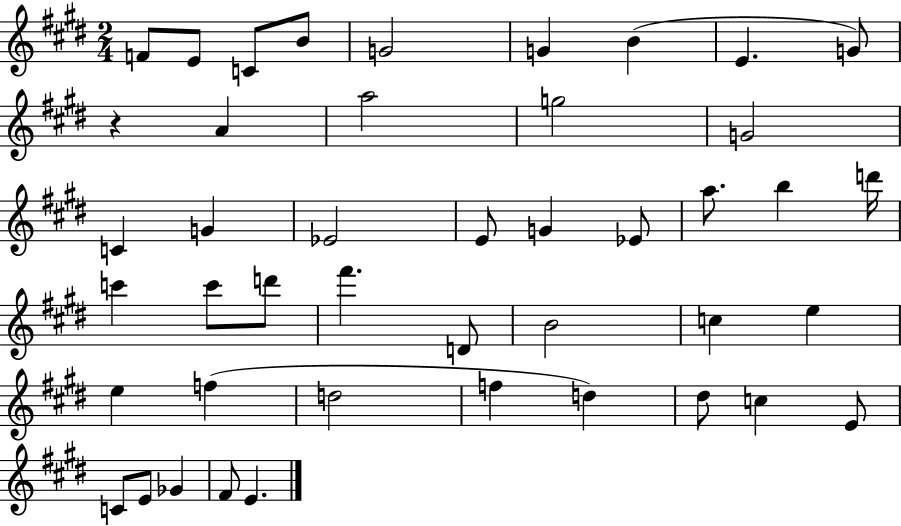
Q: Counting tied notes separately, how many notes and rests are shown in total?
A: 44